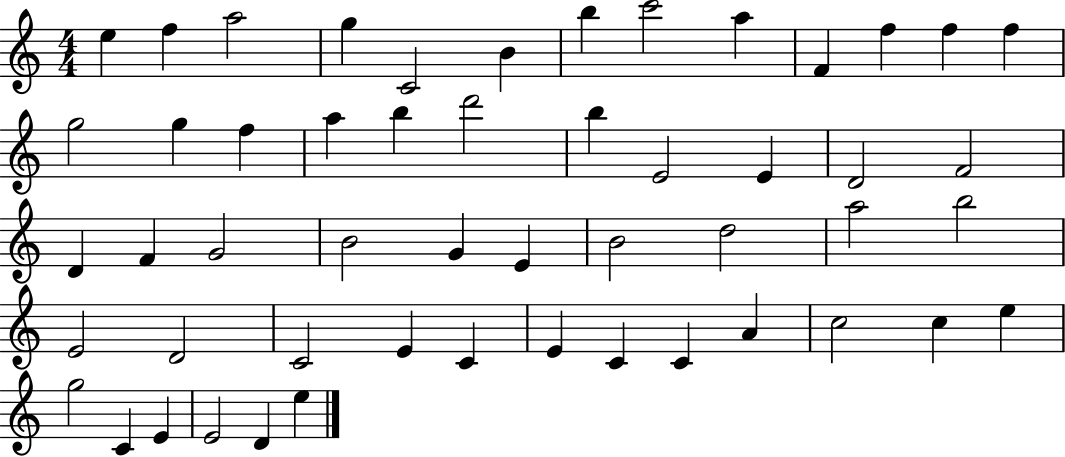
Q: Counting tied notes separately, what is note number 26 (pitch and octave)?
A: F4